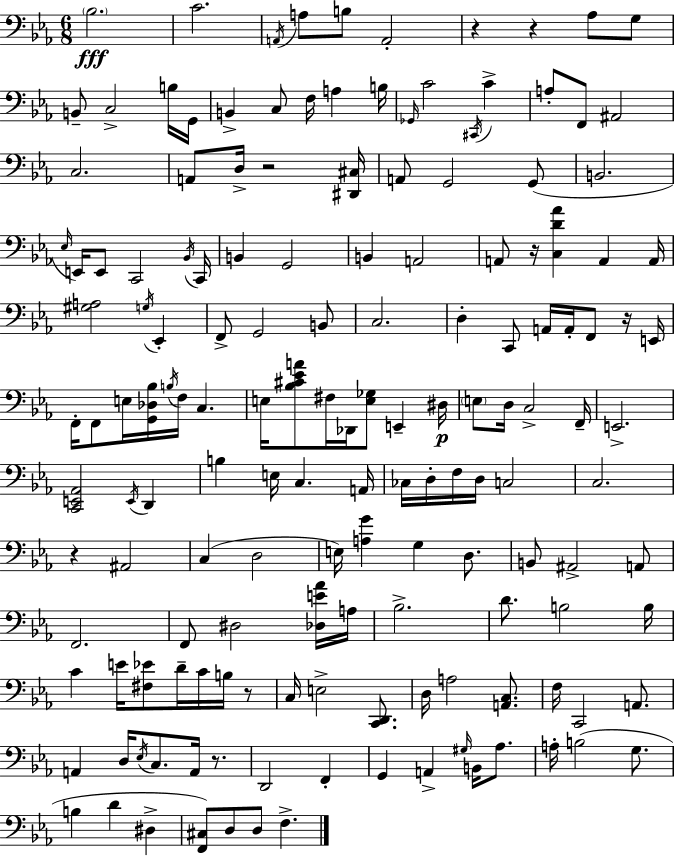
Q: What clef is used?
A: bass